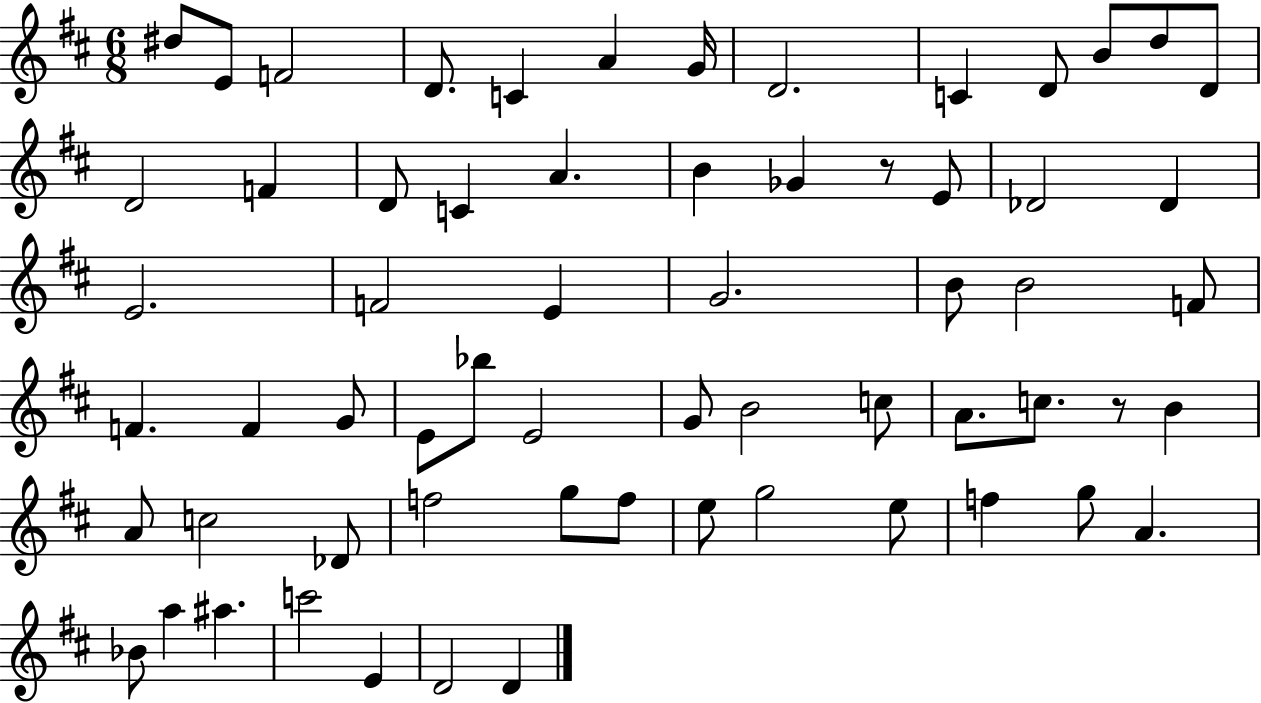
{
  \clef treble
  \numericTimeSignature
  \time 6/8
  \key d \major
  dis''8 e'8 f'2 | d'8. c'4 a'4 g'16 | d'2. | c'4 d'8 b'8 d''8 d'8 | \break d'2 f'4 | d'8 c'4 a'4. | b'4 ges'4 r8 e'8 | des'2 des'4 | \break e'2. | f'2 e'4 | g'2. | b'8 b'2 f'8 | \break f'4. f'4 g'8 | e'8 bes''8 e'2 | g'8 b'2 c''8 | a'8. c''8. r8 b'4 | \break a'8 c''2 des'8 | f''2 g''8 f''8 | e''8 g''2 e''8 | f''4 g''8 a'4. | \break bes'8 a''4 ais''4. | c'''2 e'4 | d'2 d'4 | \bar "|."
}